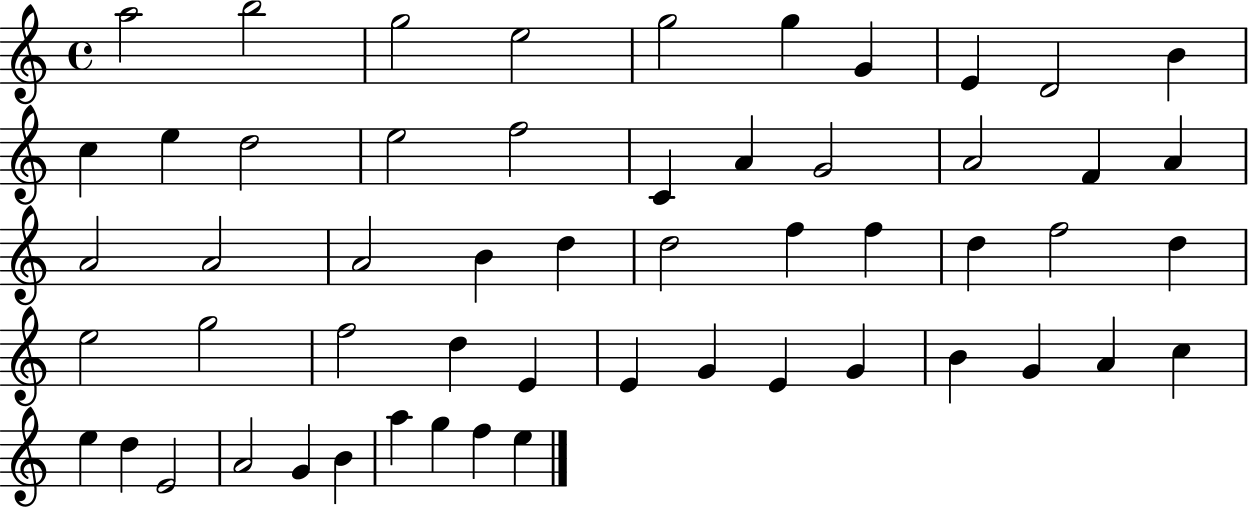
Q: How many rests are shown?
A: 0